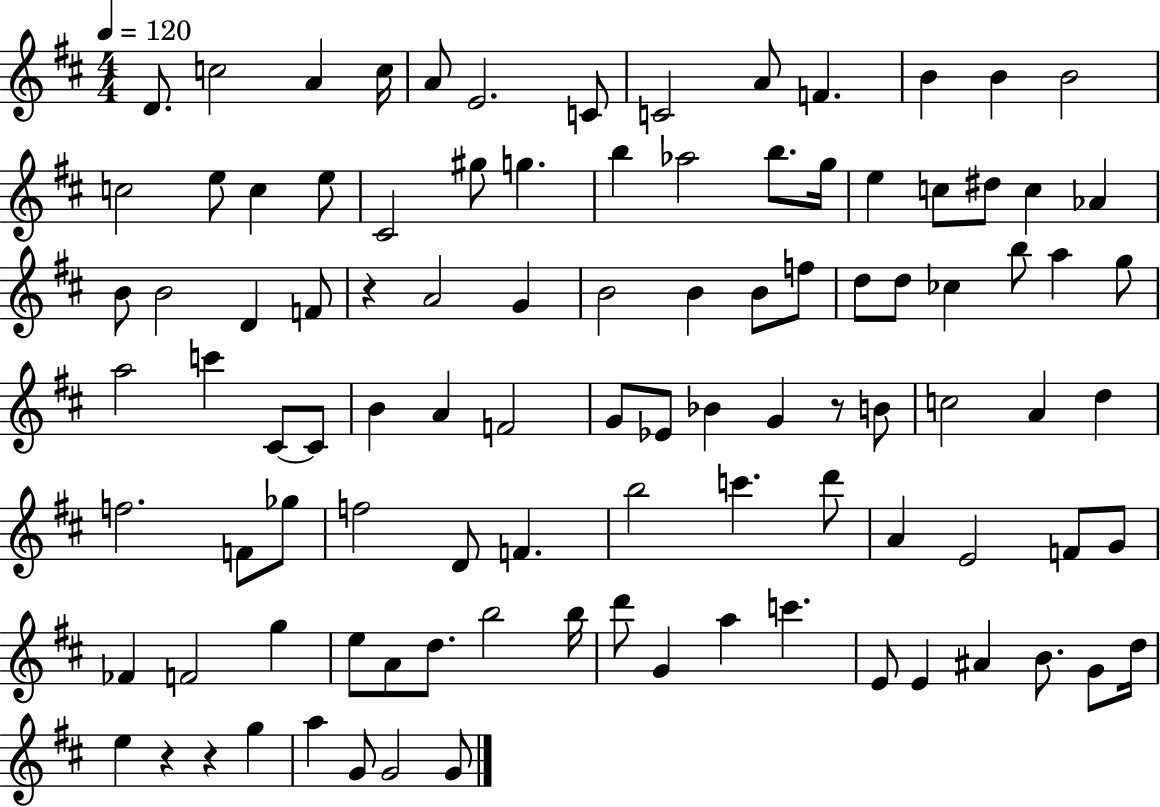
X:1
T:
M:4/4
L:1/8
Q:1/4=120
K:D
D3/2 =c4 A2 =c/2 | A E6 =C | =C4 A =F3 | B2 B2 B4 |
=c4 e =c2 e | C4 ^g =g3 | b2 _a4 b3/2 g/2 | e2 =c ^d =c2 _A2 |
B B4 D2 =F | z2 A4 G2 | B4 B2 B =f | d d _c2 b a2 g |
a4 =c'2 ^C- ^C | B2 A2 =F4 | G _E _B2 G2 z =B | =c4 A2 d2 |
=f6 =F _g | =f4 D =F3 | b4 =c'3 d' | A2 E4 =F G |
_F2 =F4 g2 | e A d3/2 b4 b/2 | d' G2 a2 =c'3 | E E2 ^A2 B3/2 G d/2 |
e2 z2 z2 g2 | a2 G G4 G |]